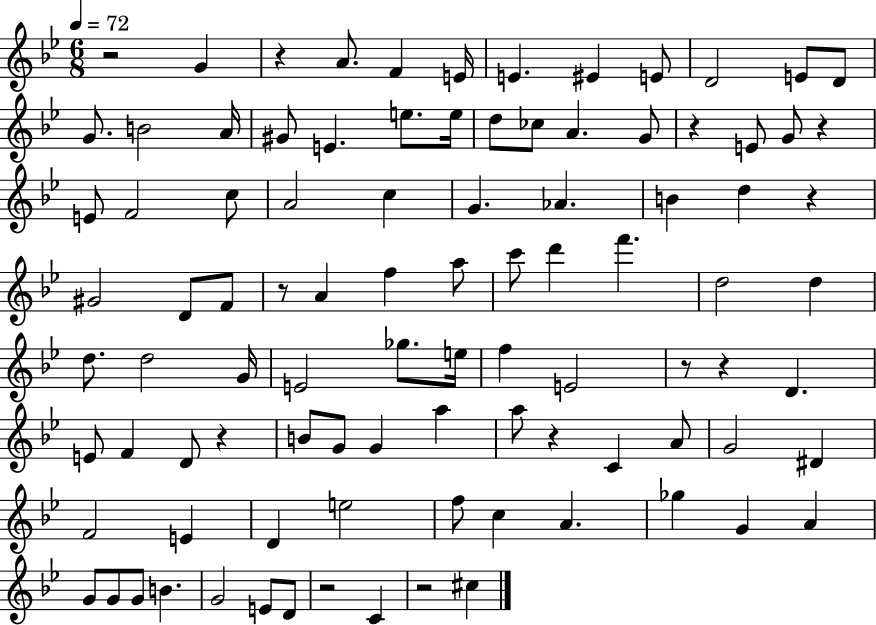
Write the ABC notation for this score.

X:1
T:
M:6/8
L:1/8
Q:1/4=72
K:Bb
z4 G2 | z2 A3/2 F2 =E/2 | =E3 ^E2 =E | D4 =E D |
G3/2 =B4 A/2 | ^G =E3 =e3/2 =e/2 | d _c A3 G | z2 =E G z2 |
=E F4 c | A4 c2 | G3 _A3 | =B2 d2 z2 |
^G4 D F | z A2 f2 a | c' d'2 f'3 | d4 d2 |
d3/2 d4 G/2 | =E4 _g3/2 =e/2 | f2 =E4 | z z2 D3 |
=E F2 D z2 | =B G G2 a2 | a z2 C2 A | G4 ^D2 |
F4 =E2 | D2 =e4 | f c2 A3 | _g2 =G2 A2 |
G G G =B3 | G4 =E D | z4 C2 | z4 ^c2 |]